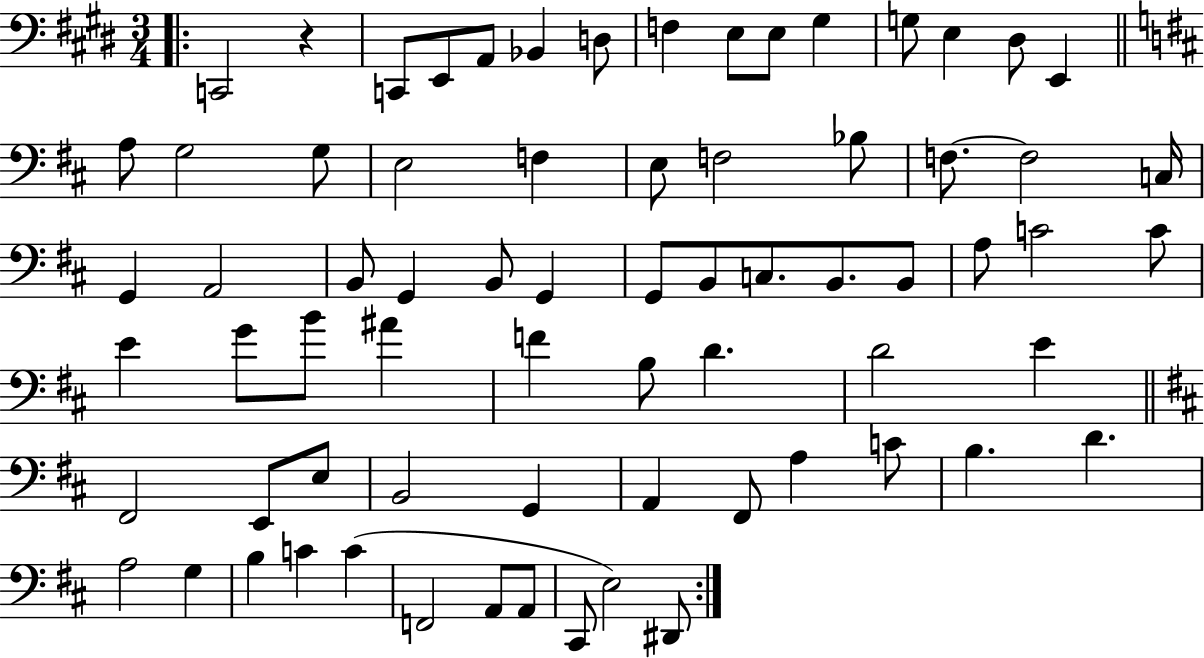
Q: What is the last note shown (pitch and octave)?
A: D#2